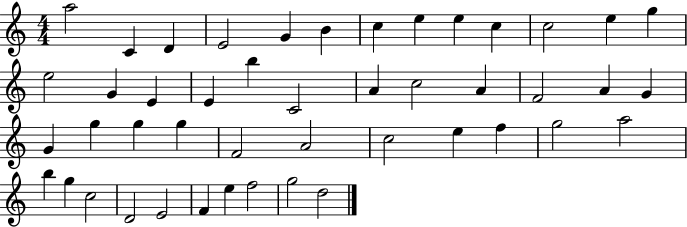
A5/h C4/q D4/q E4/h G4/q B4/q C5/q E5/q E5/q C5/q C5/h E5/q G5/q E5/h G4/q E4/q E4/q B5/q C4/h A4/q C5/h A4/q F4/h A4/q G4/q G4/q G5/q G5/q G5/q F4/h A4/h C5/h E5/q F5/q G5/h A5/h B5/q G5/q C5/h D4/h E4/h F4/q E5/q F5/h G5/h D5/h